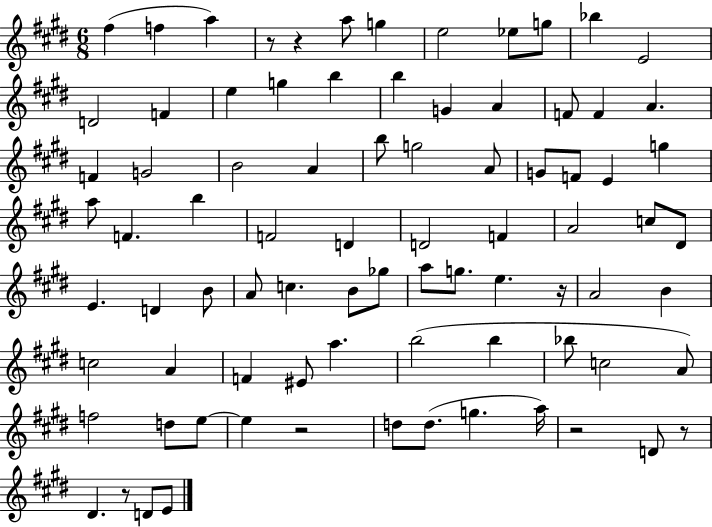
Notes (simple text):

F#5/q F5/q A5/q R/e R/q A5/e G5/q E5/h Eb5/e G5/e Bb5/q E4/h D4/h F4/q E5/q G5/q B5/q B5/q G4/q A4/q F4/e F4/q A4/q. F4/q G4/h B4/h A4/q B5/e G5/h A4/e G4/e F4/e E4/q G5/q A5/e F4/q. B5/q F4/h D4/q D4/h F4/q A4/h C5/e D#4/e E4/q. D4/q B4/e A4/e C5/q. B4/e Gb5/e A5/e G5/e. E5/q. R/s A4/h B4/q C5/h A4/q F4/q E#4/e A5/q. B5/h B5/q Bb5/e C5/h A4/e F5/h D5/e E5/e E5/q R/h D5/e D5/e. G5/q. A5/s R/h D4/e R/e D#4/q. R/e D4/e E4/e